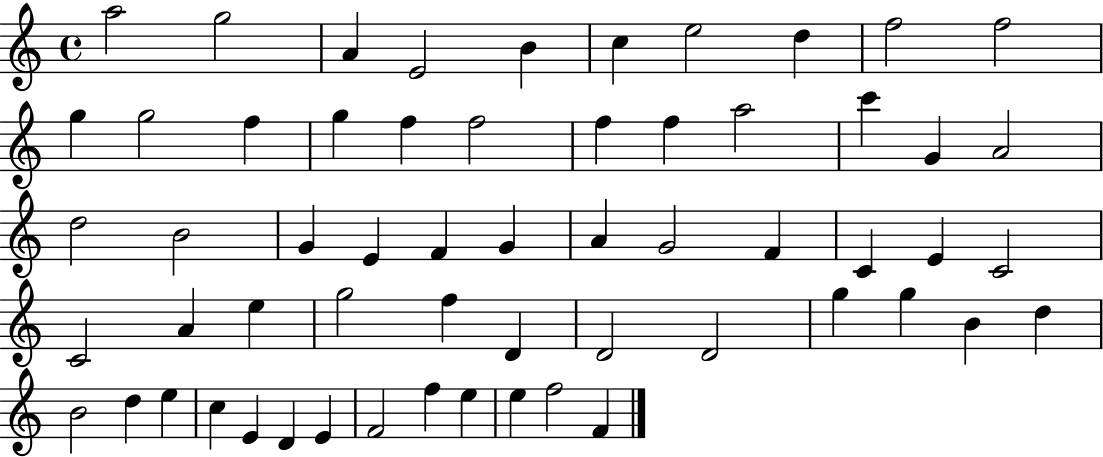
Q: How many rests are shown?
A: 0